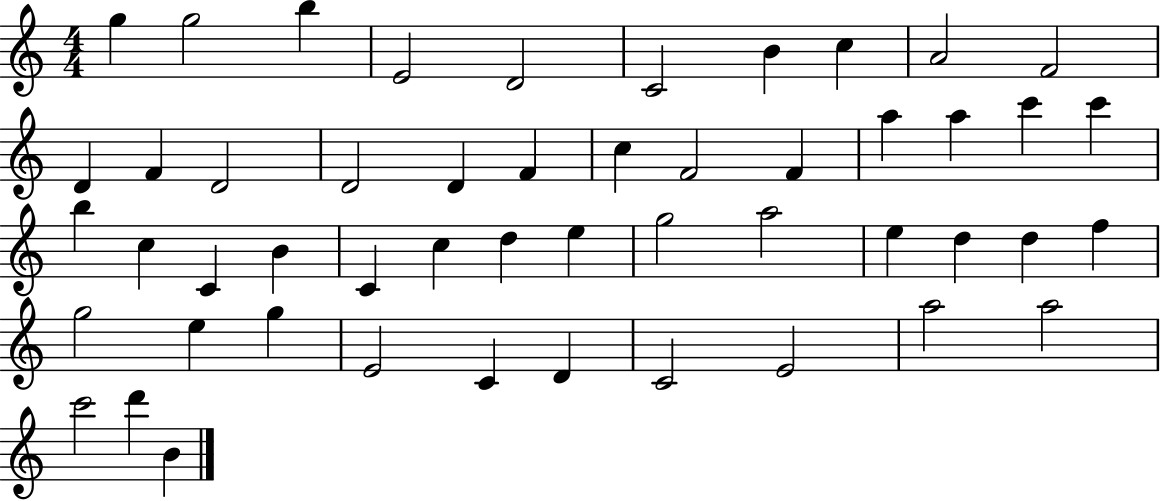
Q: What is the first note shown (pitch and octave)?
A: G5